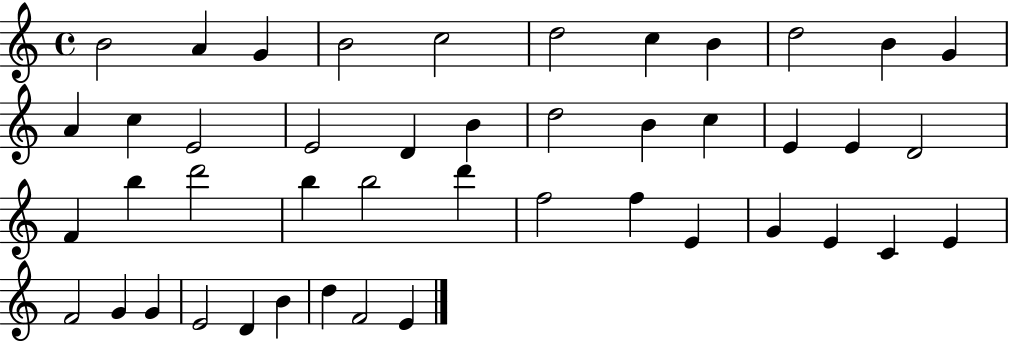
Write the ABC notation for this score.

X:1
T:
M:C
L:1/8
K:C
B4 A2 G2 | B4 c4 | d4 c2 B2 | d4 B2 G2 |
A2 c2 E4 | E4 D2 B2 | d4 B2 c2 | E2 E2 D4 |
F2 b2 d'4 | b2 b4 d'2 | f4 f2 E2 | G2 E2 C2 E2 |
F4 G2 G2 | E4 D2 B2 | d2 F4 E2 |]